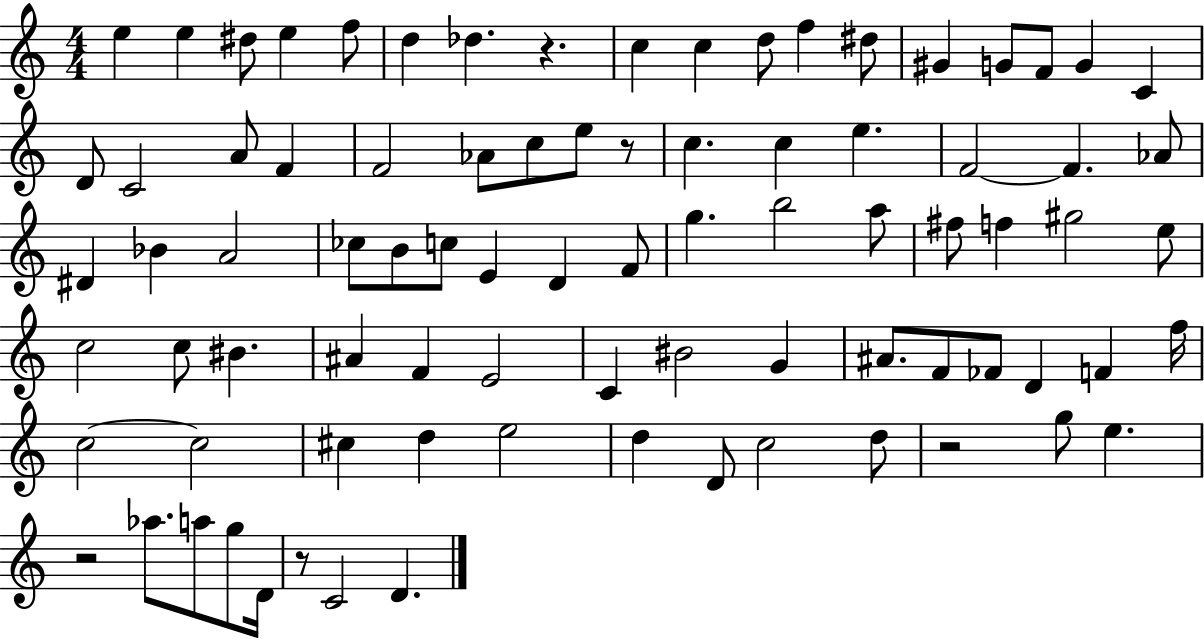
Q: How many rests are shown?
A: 5